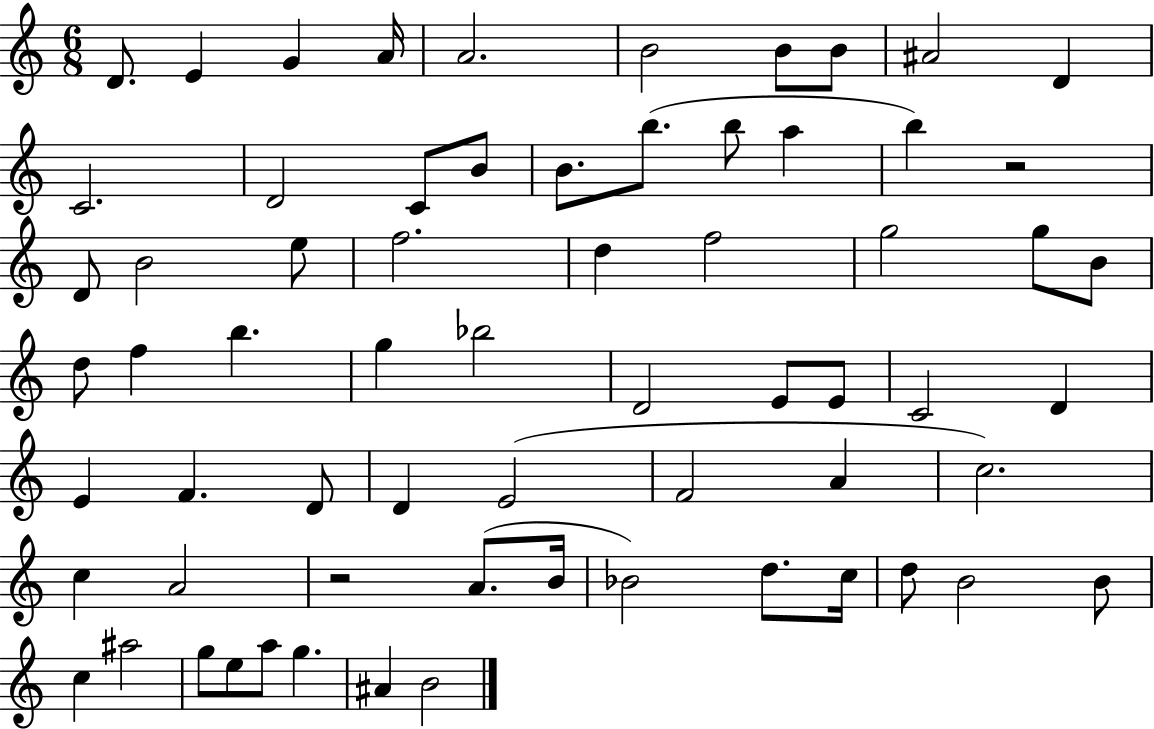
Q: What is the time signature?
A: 6/8